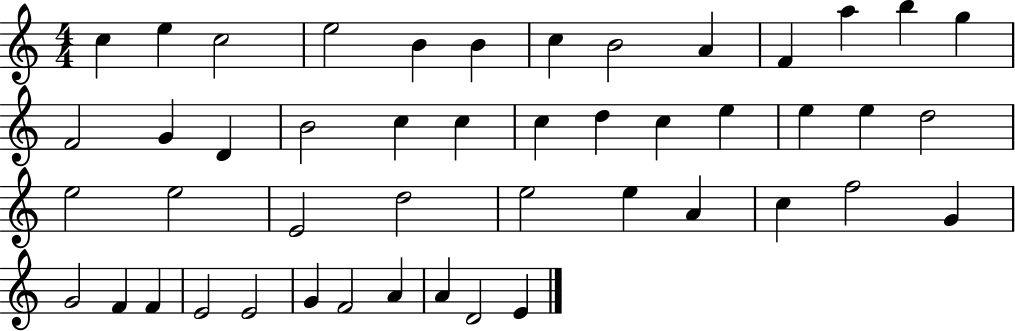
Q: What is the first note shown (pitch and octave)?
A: C5